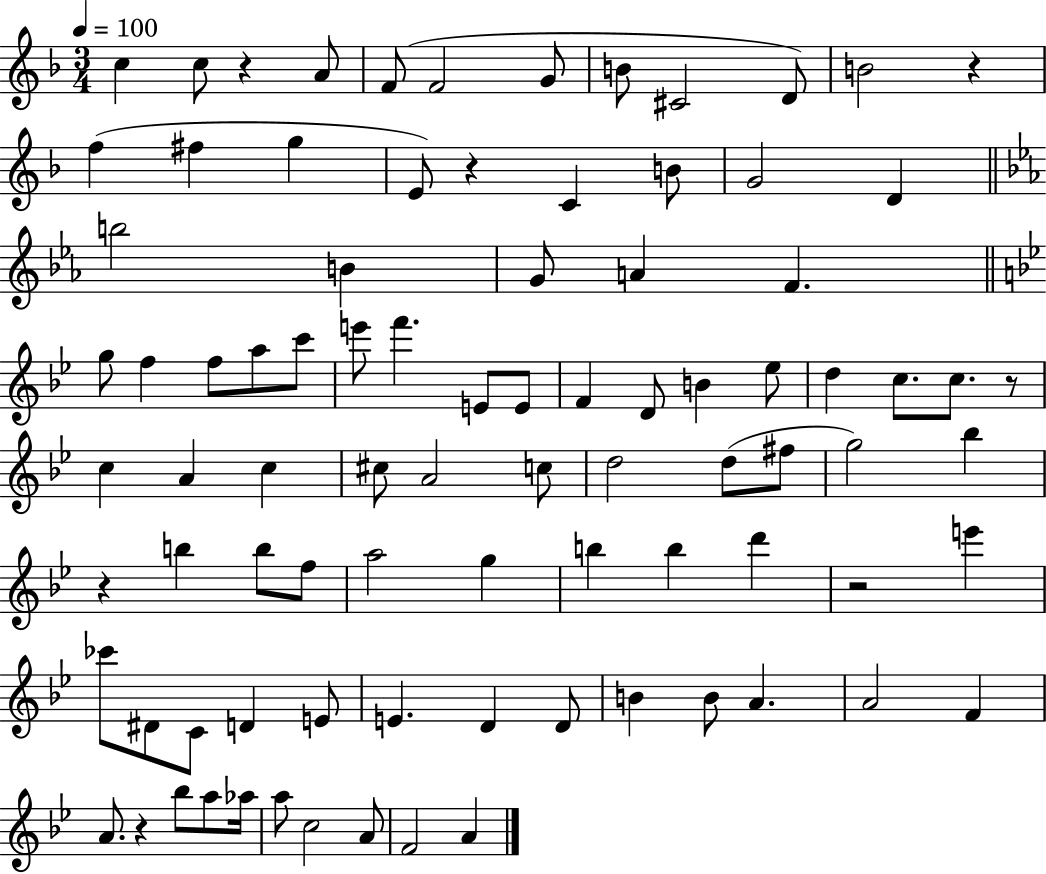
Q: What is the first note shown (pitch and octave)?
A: C5